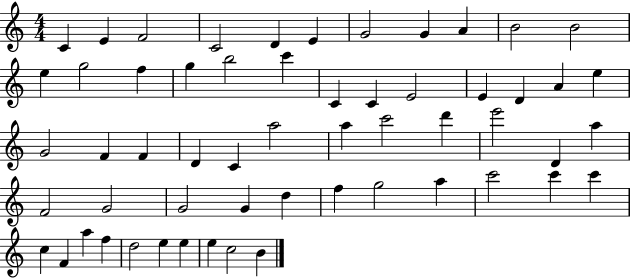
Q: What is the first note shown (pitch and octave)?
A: C4